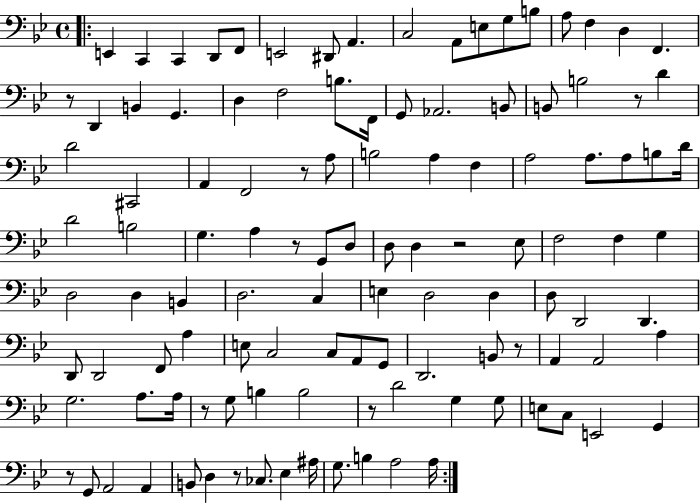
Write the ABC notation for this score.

X:1
T:
M:C
L:1/8
K:Bb clef=bass
|: =E,,2 C,,2 C,,2 D,, F,, | =E,,4 ^D,, A,,3 | C,4 A,, =E, G, =B, | A, F,2 D,2 F,,3 |
z D,,2 =B,,2 G,,3 | D,2 F,4 =B,3/2 F,,/2 | G,, _A,,6 =B,, | =B,, =B,4 z D2 |
D4 ^C,,4 | A,,2 F,,4 z A, | =B,4 A,2 F,2 | A,4 A,3/2 A, =B, D/2 |
D4 =B,4 | G,3 A,2 z G,, D, | D, D,2 z4 E, | F,4 F,2 G,2 |
D,4 D,2 =B,,2 | D,6 C,2 | =E,2 D,4 D,2 | D, D,,4 D,,3 |
D,, D,,4 F,, A,2 | =E, C,4 C, A,, G,, | D,,6 =B,, z | A,,2 A,,4 A,2 |
G,6 A,3/2 A,/2 | z G, =B,2 =B,4 | z D4 G,2 G, | =E, C, =E,,4 G,,2 |
z G,, A,,4 A,,2 | =B,, D,2 z _C,3/2 E,2 ^A,/2 | G,3/2 =B,2 A,4 A,/2 :|